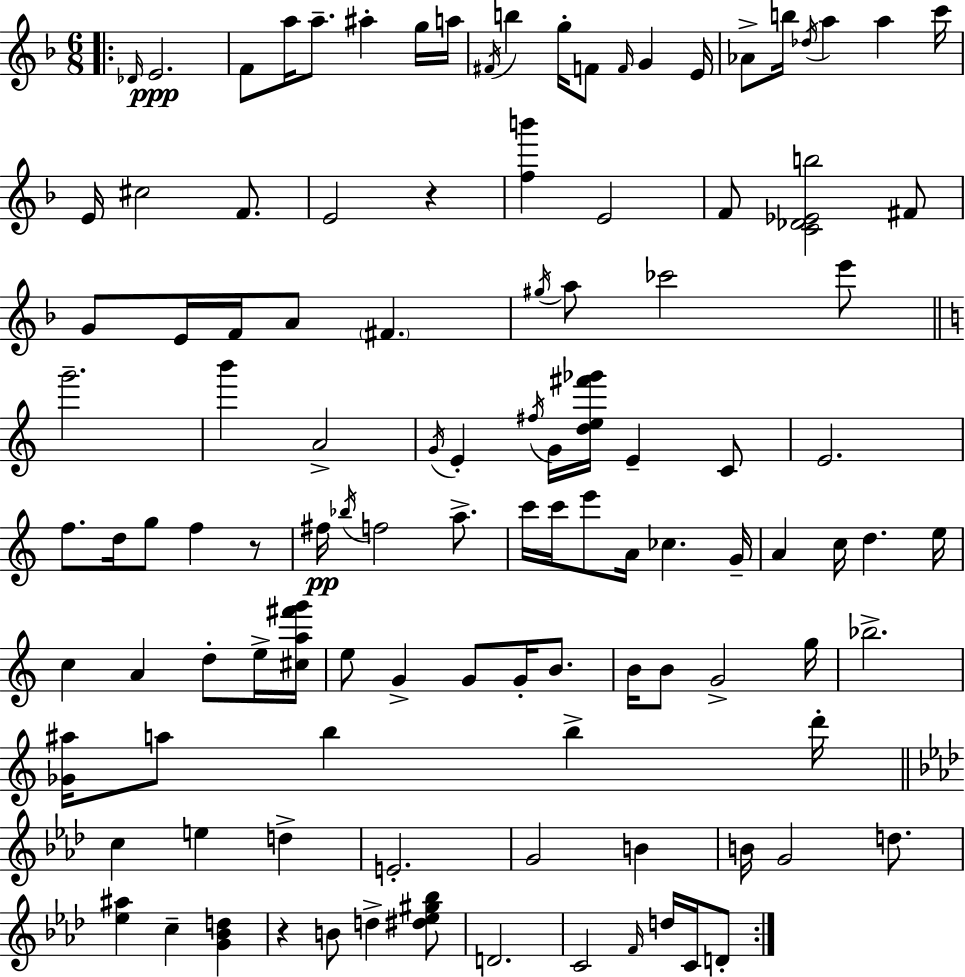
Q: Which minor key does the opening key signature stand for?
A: D minor